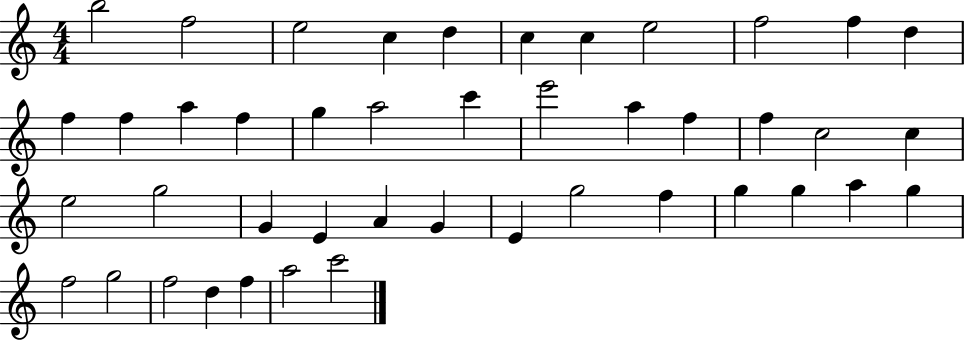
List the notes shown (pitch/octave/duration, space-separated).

B5/h F5/h E5/h C5/q D5/q C5/q C5/q E5/h F5/h F5/q D5/q F5/q F5/q A5/q F5/q G5/q A5/h C6/q E6/h A5/q F5/q F5/q C5/h C5/q E5/h G5/h G4/q E4/q A4/q G4/q E4/q G5/h F5/q G5/q G5/q A5/q G5/q F5/h G5/h F5/h D5/q F5/q A5/h C6/h